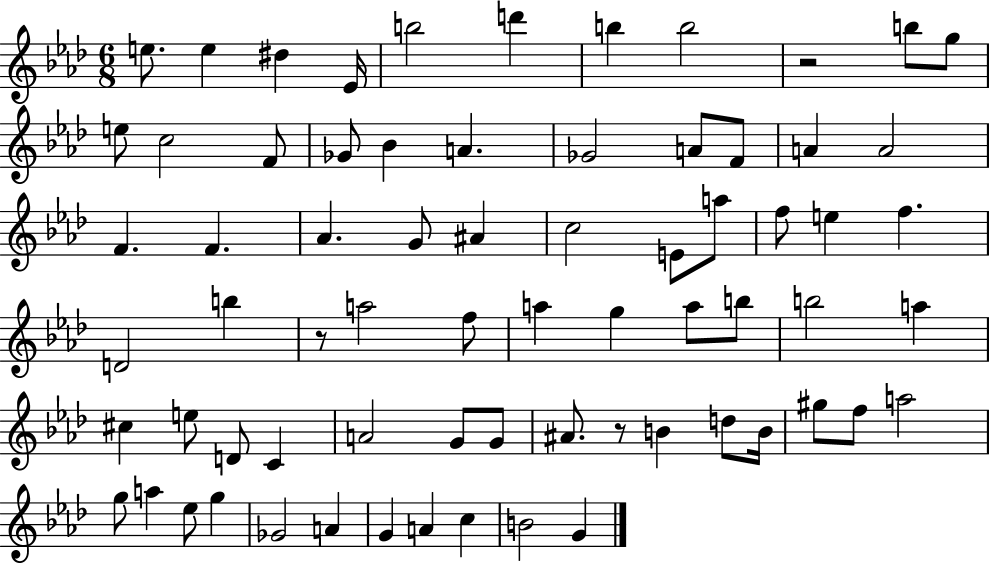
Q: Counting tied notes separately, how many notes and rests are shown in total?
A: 70